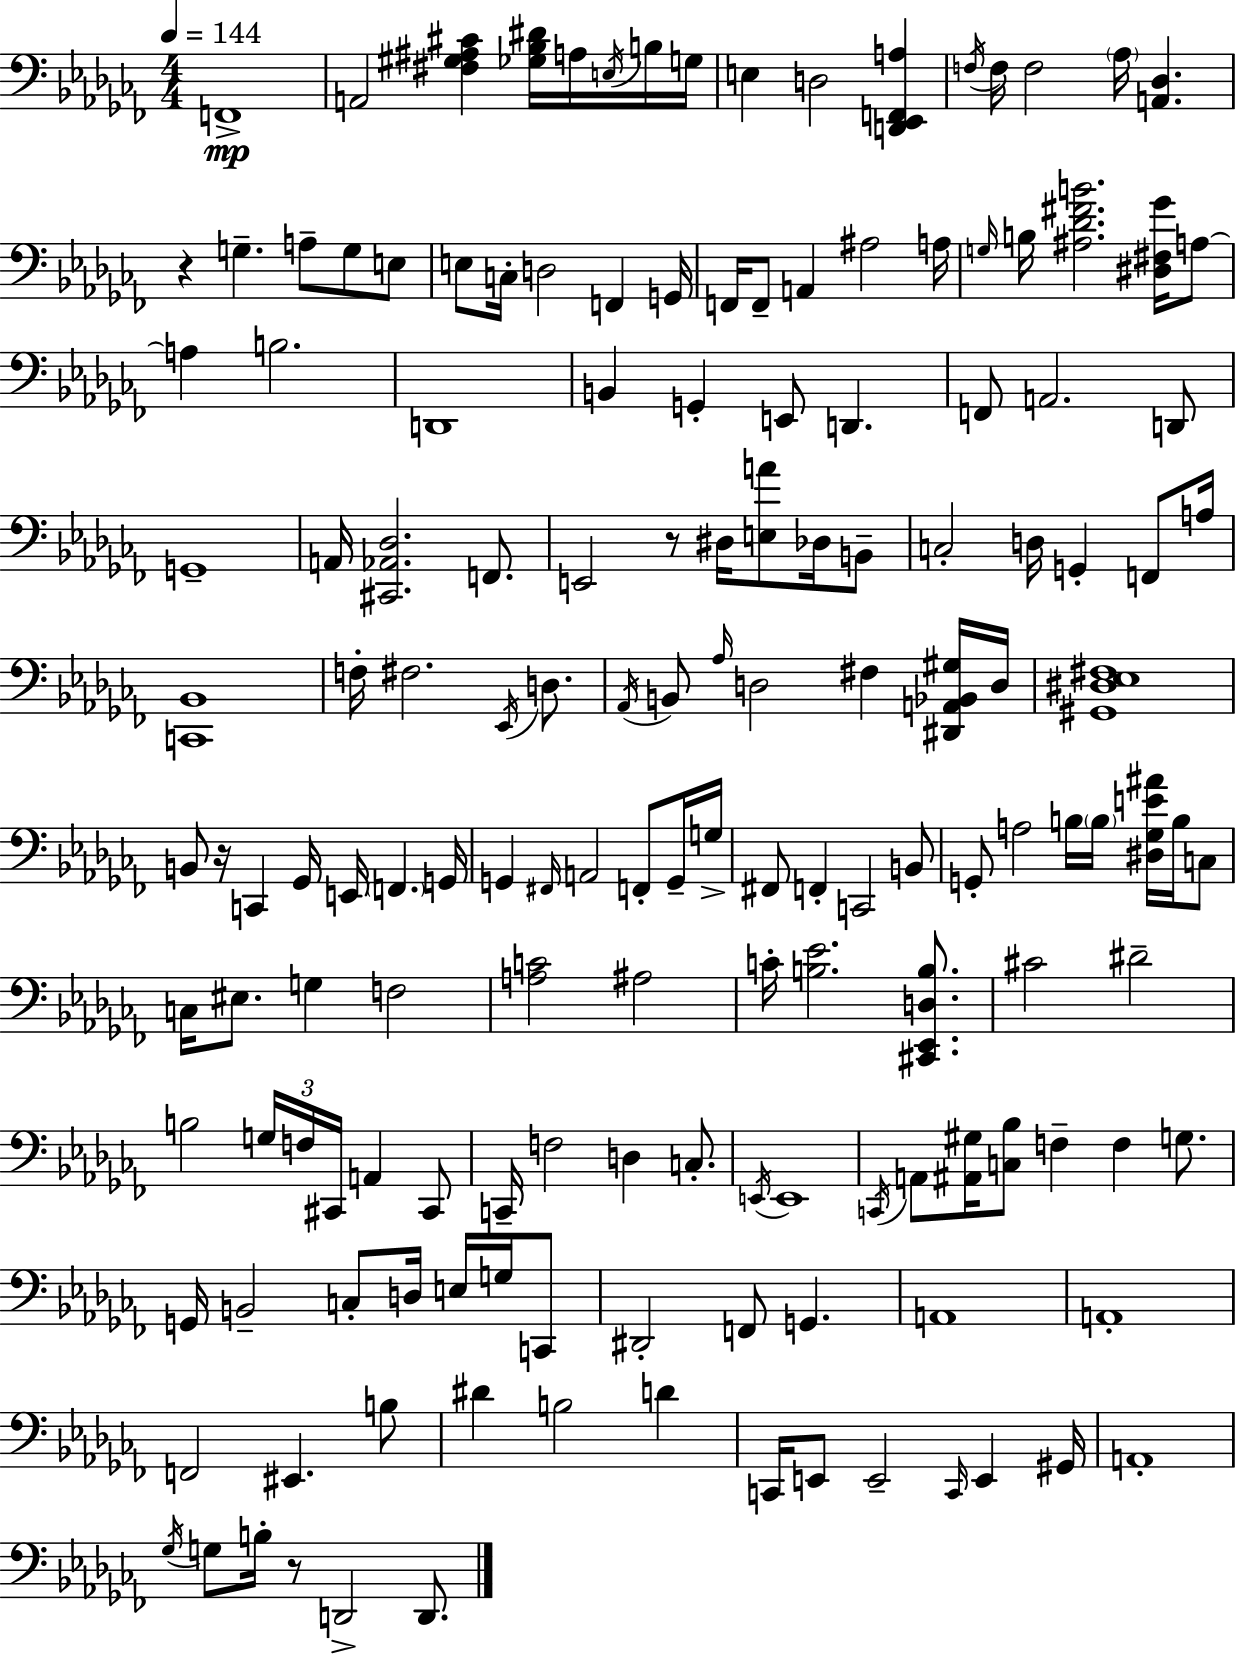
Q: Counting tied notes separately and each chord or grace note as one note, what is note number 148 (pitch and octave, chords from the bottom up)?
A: E2